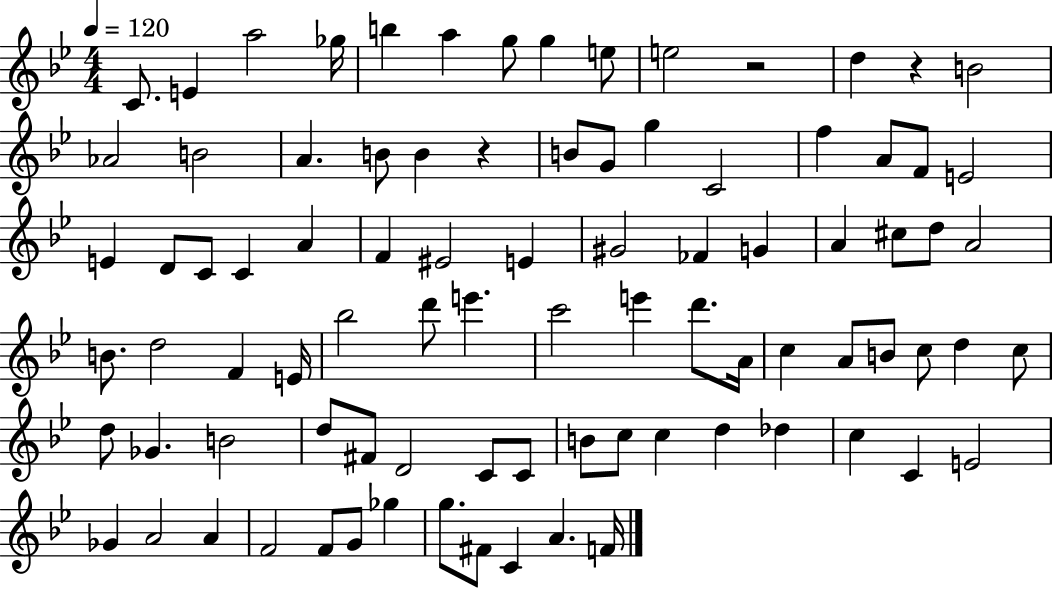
C4/e. E4/q A5/h Gb5/s B5/q A5/q G5/e G5/q E5/e E5/h R/h D5/q R/q B4/h Ab4/h B4/h A4/q. B4/e B4/q R/q B4/e G4/e G5/q C4/h F5/q A4/e F4/e E4/h E4/q D4/e C4/e C4/q A4/q F4/q E#4/h E4/q G#4/h Fb4/q G4/q A4/q C#5/e D5/e A4/h B4/e. D5/h F4/q E4/s Bb5/h D6/e E6/q. C6/h E6/q D6/e. A4/s C5/q A4/e B4/e C5/e D5/q C5/e D5/e Gb4/q. B4/h D5/e F#4/e D4/h C4/e C4/e B4/e C5/e C5/q D5/q Db5/q C5/q C4/q E4/h Gb4/q A4/h A4/q F4/h F4/e G4/e Gb5/q G5/e. F#4/e C4/q A4/q. F4/s